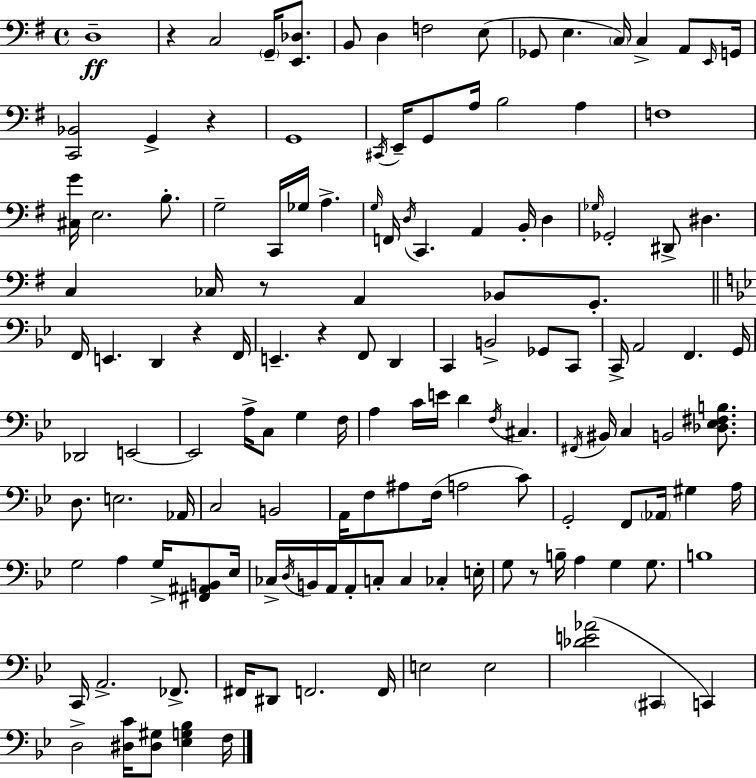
{
  \clef bass
  \time 4/4
  \defaultTimeSignature
  \key g \major
  d1--\ff | r4 c2 \parenthesize g,16-- <e, des>8. | b,8 d4 f2 e8( | ges,8 e4. \parenthesize c16) c4-> a,8 \grace { e,16 } g,16 | \break <c, bes,>2 g,4-> r4 | g,1 | \acciaccatura { cis,16 } e,16-- g,8 a16 b2 a4 | f1 | \break <cis g'>16 e2. b8.-. | g2-- c,16 ges16 a4.-> | \grace { g16 } f,16 \acciaccatura { d16 } c,4. a,4 b,16-. d4 | \grace { ges16 } ges,2-. dis,8-> dis4. | \break c4 ces16 r8 a,4 bes,8 g,8.-. | \bar "||" \break \key bes \major f,16 e,4. d,4 r4 f,16 | e,4.-- r4 f,8 d,4 | c,4 b,2-> ges,8 c,8 | c,16-> a,2 f,4. g,16 | \break des,2 e,2~ | e,2 a16-> c8 g4 f16 | a4 c'16 e'16 d'4 \acciaccatura { f16 } cis4. | \acciaccatura { fis,16 } bis,16 c4 b,2 <des ees fis b>8. | \break d8. e2. aes,16 | c2 b,2 | a,16 f8 ais8 f16( a2 c'8) | g,2-. f,8 \parenthesize aes,16 gis4 a16 | \break g2 a4 g16-> <fis, ais, b,>8 ees16 | ces16-> \acciaccatura { d16 } b,16 a,16 a,8-. c8-. c4 ces4-. e16-. | g8 r8 b16-- a4 g4 g8. | b1 | \break c,16 a,2.-> fes,8.-> | fis,16 dis,8 f,2. f,16 | e2 e2 | <des' e' aes'>2( \parenthesize cis,4 c,4) | \break d2-> <dis c'>16 <dis gis>8 <ees g bes>4 f16 | \bar "|."
}